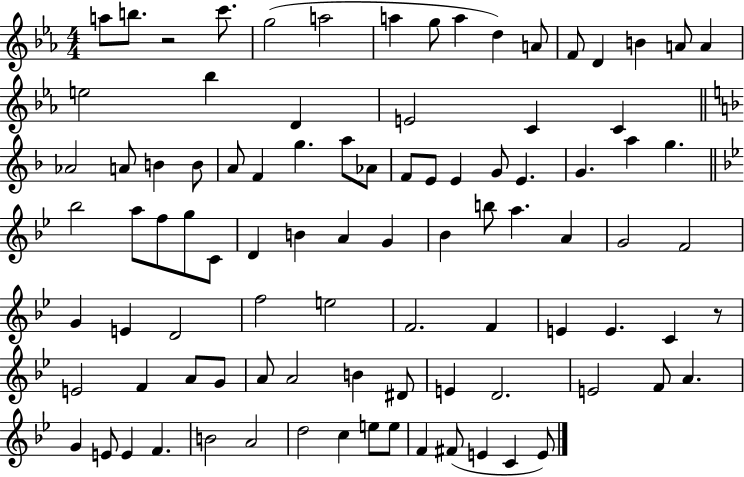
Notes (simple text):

A5/e B5/e. R/h C6/e. G5/h A5/h A5/q G5/e A5/q D5/q A4/e F4/e D4/q B4/q A4/e A4/q E5/h Bb5/q D4/q E4/h C4/q C4/q Ab4/h A4/e B4/q B4/e A4/e F4/q G5/q. A5/e Ab4/e F4/e E4/e E4/q G4/e E4/q. G4/q. A5/q G5/q. Bb5/h A5/e F5/e G5/e C4/e D4/q B4/q A4/q G4/q Bb4/q B5/e A5/q. A4/q G4/h F4/h G4/q E4/q D4/h F5/h E5/h F4/h. F4/q E4/q E4/q. C4/q R/e E4/h F4/q A4/e G4/e A4/e A4/h B4/q D#4/e E4/q D4/h. E4/h F4/e A4/q. G4/q E4/e E4/q F4/q. B4/h A4/h D5/h C5/q E5/e E5/e F4/q F#4/e E4/q C4/q E4/e